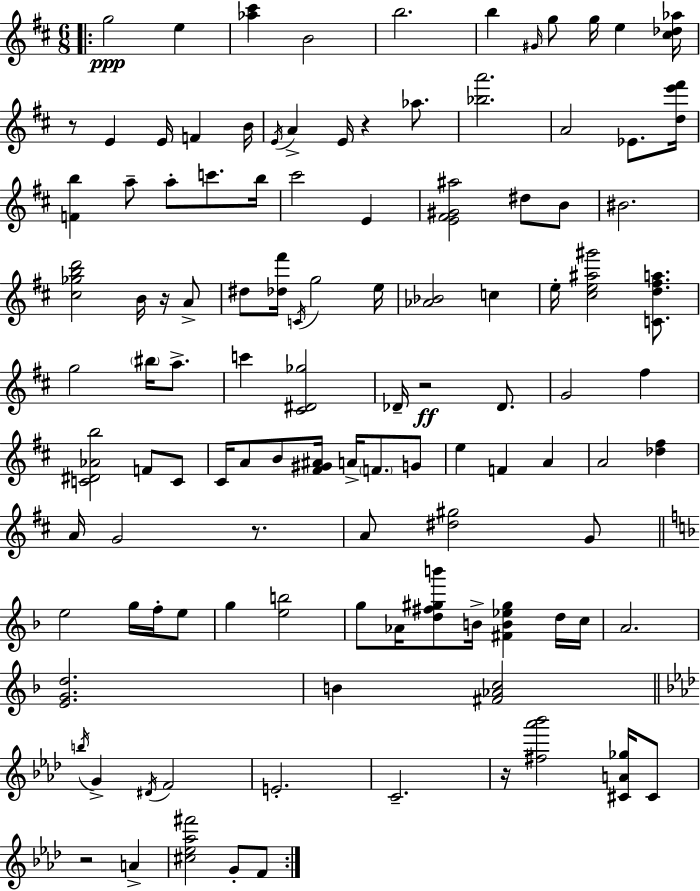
{
  \clef treble
  \numericTimeSignature
  \time 6/8
  \key d \major
  \repeat volta 2 { \bar ".|:" g''2\ppp e''4 | <aes'' cis'''>4 b'2 | b''2. | b''4 \grace { gis'16 } g''8 g''16 e''4 <cis'' des'' aes''>16 | \break r8 e'4 e'16 f'4 b'16 | \acciaccatura { e'16 } a'4-> e'16 r4 aes''8. | <bes'' a'''>2. | a'2 ees'8. <d'' e''' fis'''>16 | \break <f' b''>4 a''8-- a''8-. c'''8. b''16 | cis'''2 e'4 | <e' fis' gis' ais''>2 dis''8 b'8 | bis'2. | \break <cis'' ges'' b'' d'''>2 b'16 r16 a'8-> | dis''8 <des'' fis'''>16 \acciaccatura { c'16 } g''2 e''16 | <aes' bes'>2 c''4 | e''16-. <cis'' e'' ais'' gis'''>2 <c' d'' fis'' a''>8. | \break g''2 \parenthesize bis''16 a''8.-> | c'''4 <cis' dis' ges''>2 | des'16-- r2\ff des'8. | g'2 fis''4 | \break <c' dis' aes' b''>2 f'8 c'8 | cis'16 a'8 b'8 <fis' gis' ais'>16 a'16-> \parenthesize f'8. g'8 | e''4 f'4 a'4 | a'2 <des'' fis''>4 | \break a'16 g'2 r8. | a'8 <dis'' gis''>2 g'8 | \bar "||" \break \key f \major e''2 g''16 f''16-. e''8 | g''4 <e'' b''>2 | g''8 aes'16 <d'' fis'' gis'' b'''>8 b'16-> <fis' b' ees'' gis''>4 d''16 c''16 | a'2. | \break <e' g' d''>2. | b'4 <fis' aes' c''>2 | \bar "||" \break \key aes \major \acciaccatura { b''16 } g'4-> \acciaccatura { dis'16 } f'2 | e'2.-. | c'2.-- | r16 <fis'' aes''' bes'''>2 <cis' a' ges''>16 cis'8 | \break r2 a'4-> | <cis'' ees'' aes'' fis'''>2 g'8-. f'8 | }
}